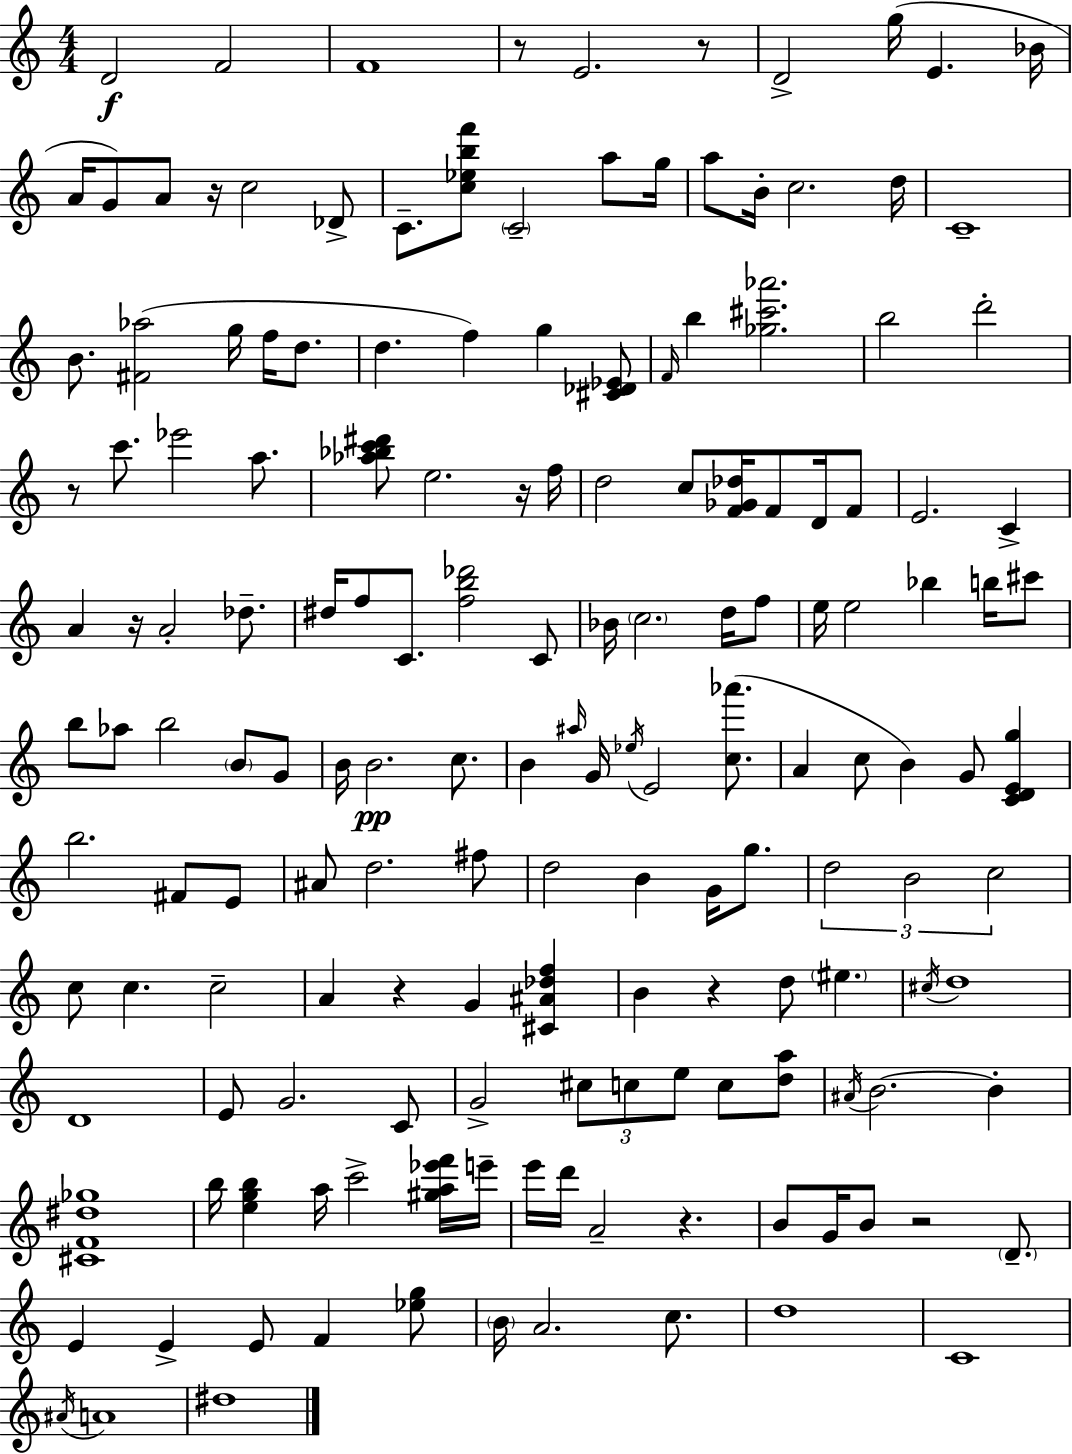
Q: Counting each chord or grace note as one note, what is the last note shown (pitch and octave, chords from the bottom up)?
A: D#5